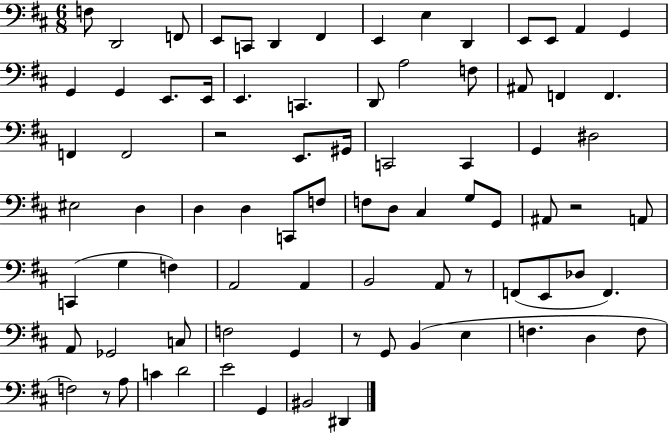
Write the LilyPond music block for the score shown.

{
  \clef bass
  \numericTimeSignature
  \time 6/8
  \key d \major
  f8 d,2 f,8 | e,8 c,8 d,4 fis,4 | e,4 e4 d,4 | e,8 e,8 a,4 g,4 | \break g,4 g,4 e,8. e,16 | e,4. c,4. | d,8 a2 f8 | ais,8 f,4 f,4. | \break f,4 f,2 | r2 e,8. gis,16 | c,2 c,4 | g,4 dis2 | \break eis2 d4 | d4 d4 c,8 f8 | f8 d8 cis4 g8 g,8 | ais,8 r2 a,8 | \break c,4( g4 f4) | a,2 a,4 | b,2 a,8 r8 | f,8( e,8 des8 f,4.) | \break a,8 ges,2 c8 | f2 g,4 | r8 g,8 b,4( e4 | f4. d4 f8 | \break f2) r8 a8 | c'4 d'2 | e'2 g,4 | bis,2 dis,4 | \break \bar "|."
}